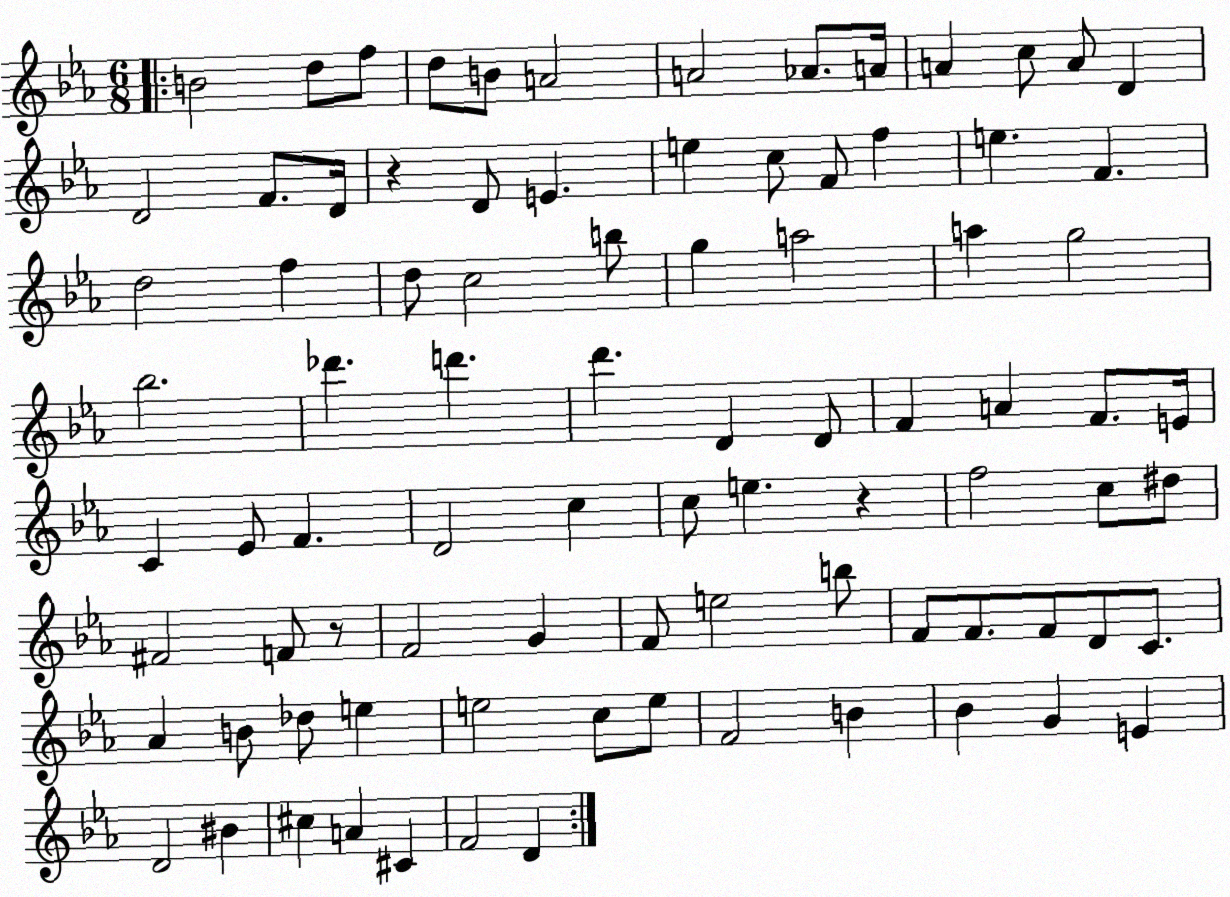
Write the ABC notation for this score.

X:1
T:
M:6/8
L:1/8
K:Eb
|: =B4 d f | d =B =A4 | =A4 _A3/2 =A/2 | =A2 c =A D2 |
D4 F3/2 D/2 | z2 D =E3 | =e2 c F f2 | =e3 F3 |
d4 f2 | d c4 =b | g2 =a4 | =a2 g4 |
b6 | _d'3 =d'3 | d'3 D2 D | F2 =A2 F3/2 =E/2 |
C2 E F3 | D4 c2 | c =e3 z2 | f4 c ^d |
^F4 =F z | F4 G2 | F =e4 =b | F F3/2 F D C3/2 |
A2 =B _d =e2 | =e4 c =e | F4 =B2 | B2 G2 =E2 |
D4 ^B2 | ^c2 =A2 ^C2 | F4 D2 :|